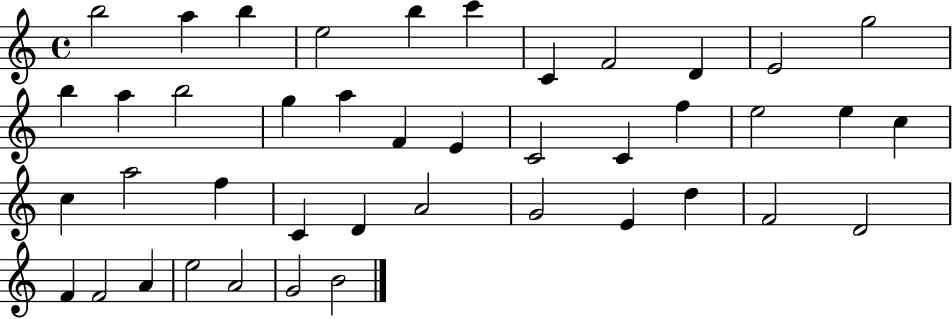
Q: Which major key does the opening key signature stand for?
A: C major